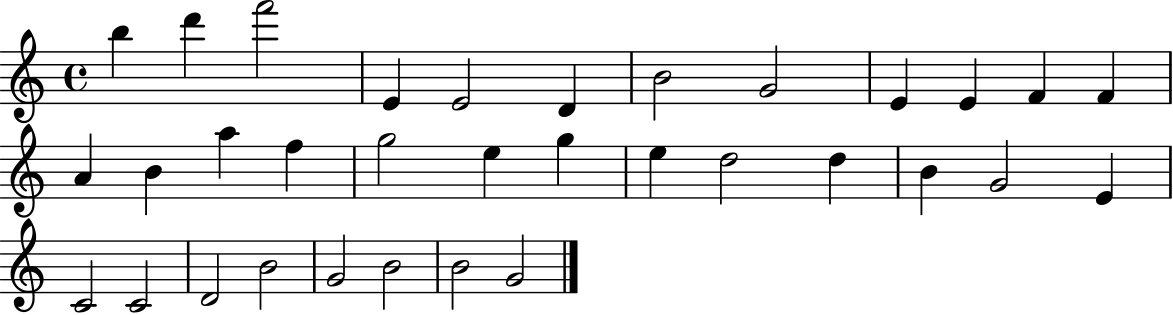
B5/q D6/q F6/h E4/q E4/h D4/q B4/h G4/h E4/q E4/q F4/q F4/q A4/q B4/q A5/q F5/q G5/h E5/q G5/q E5/q D5/h D5/q B4/q G4/h E4/q C4/h C4/h D4/h B4/h G4/h B4/h B4/h G4/h